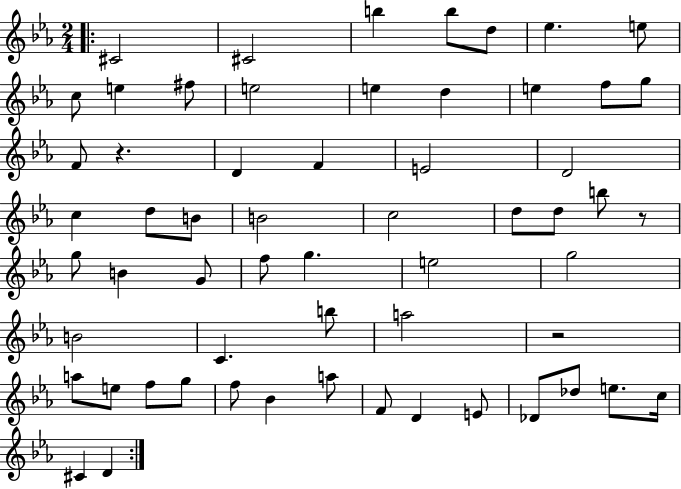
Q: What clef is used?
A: treble